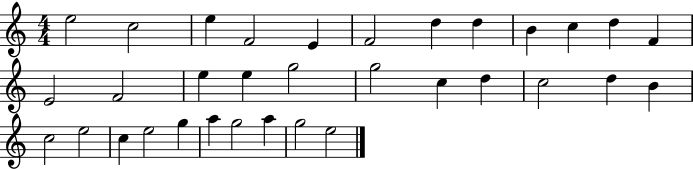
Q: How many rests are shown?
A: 0